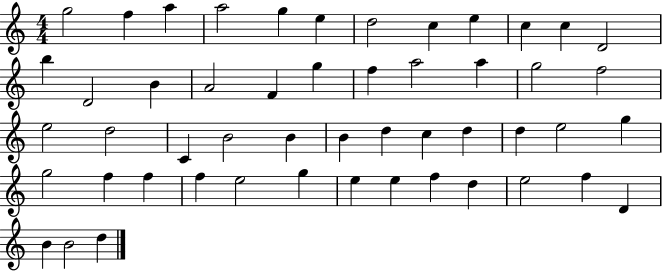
{
  \clef treble
  \numericTimeSignature
  \time 4/4
  \key c \major
  g''2 f''4 a''4 | a''2 g''4 e''4 | d''2 c''4 e''4 | c''4 c''4 d'2 | \break b''4 d'2 b'4 | a'2 f'4 g''4 | f''4 a''2 a''4 | g''2 f''2 | \break e''2 d''2 | c'4 b'2 b'4 | b'4 d''4 c''4 d''4 | d''4 e''2 g''4 | \break g''2 f''4 f''4 | f''4 e''2 g''4 | e''4 e''4 f''4 d''4 | e''2 f''4 d'4 | \break b'4 b'2 d''4 | \bar "|."
}